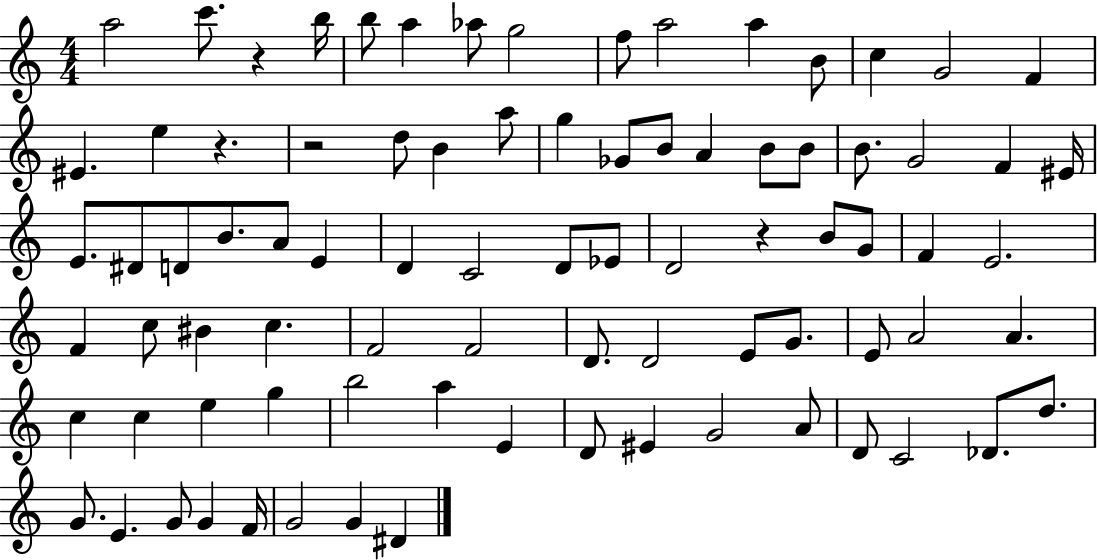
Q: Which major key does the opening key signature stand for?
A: C major